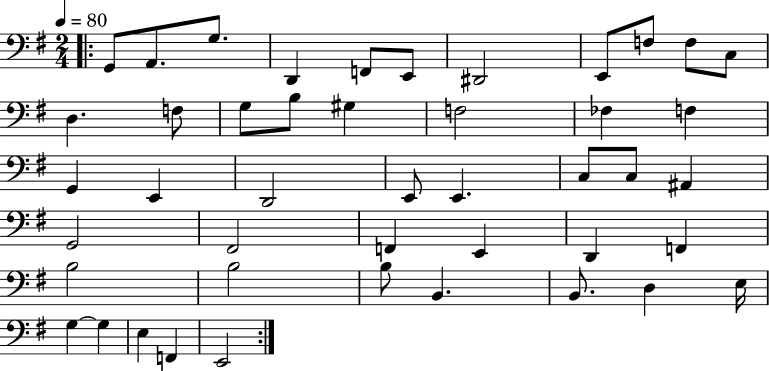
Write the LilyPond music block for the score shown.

{
  \clef bass
  \numericTimeSignature
  \time 2/4
  \key g \major
  \tempo 4 = 80
  \repeat volta 2 { \bar ".|:" g,8 a,8. g8. | d,4 f,8 e,8 | dis,2 | e,8 f8 f8 c8 | \break d4. f8 | g8 b8 gis4 | f2 | fes4 f4 | \break g,4 e,4 | d,2 | e,8 e,4. | c8 c8 ais,4 | \break g,2 | fis,2 | f,4 e,4 | d,4 f,4 | \break b2 | b2 | b8 b,4. | b,8. d4 e16 | \break g4~ g4 | e4 f,4 | e,2 | }
}